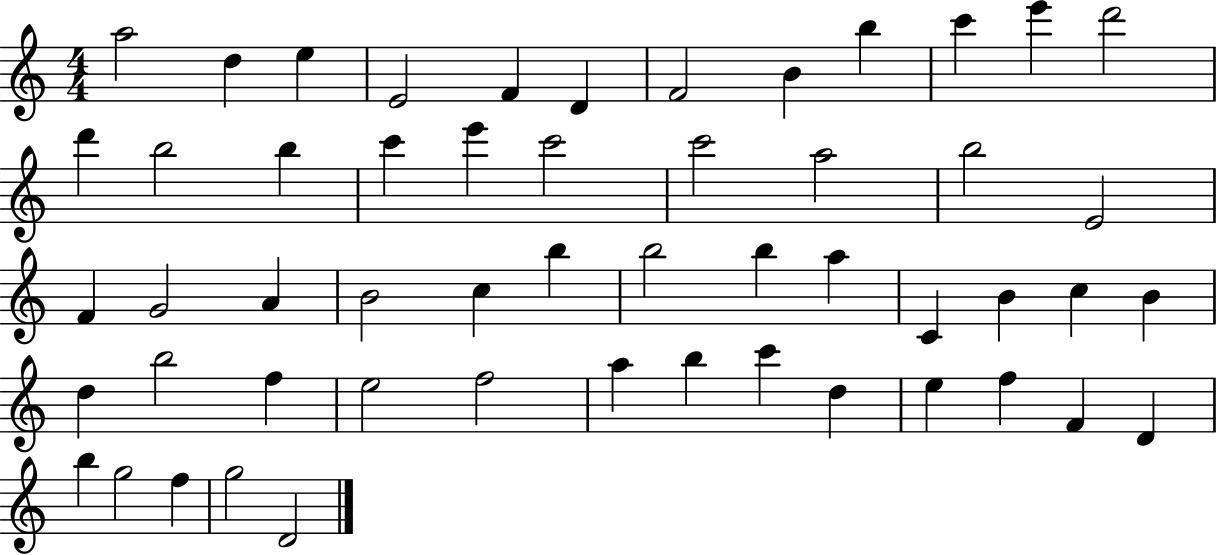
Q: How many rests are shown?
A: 0